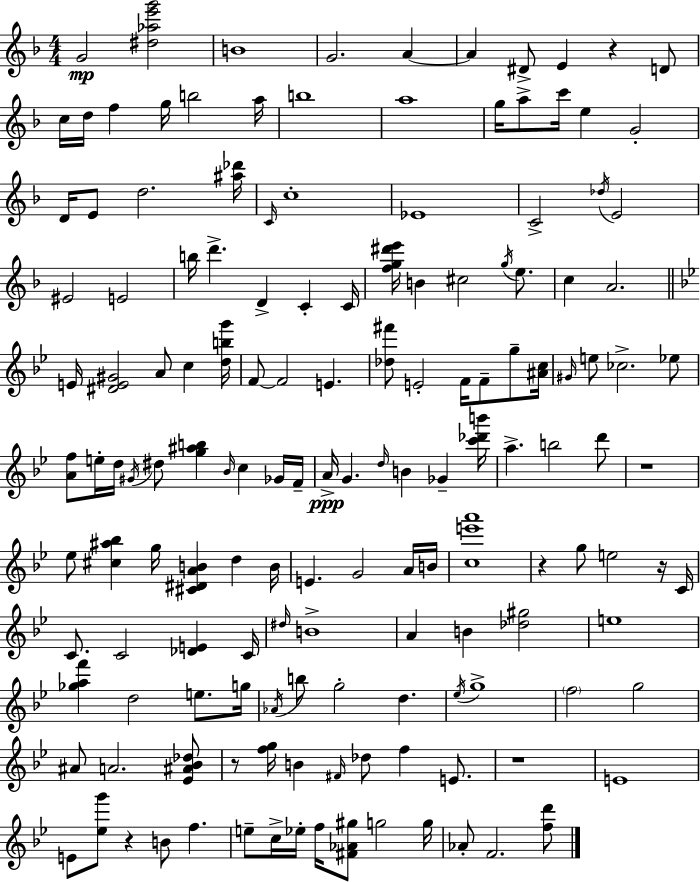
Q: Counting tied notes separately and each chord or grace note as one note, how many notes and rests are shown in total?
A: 150